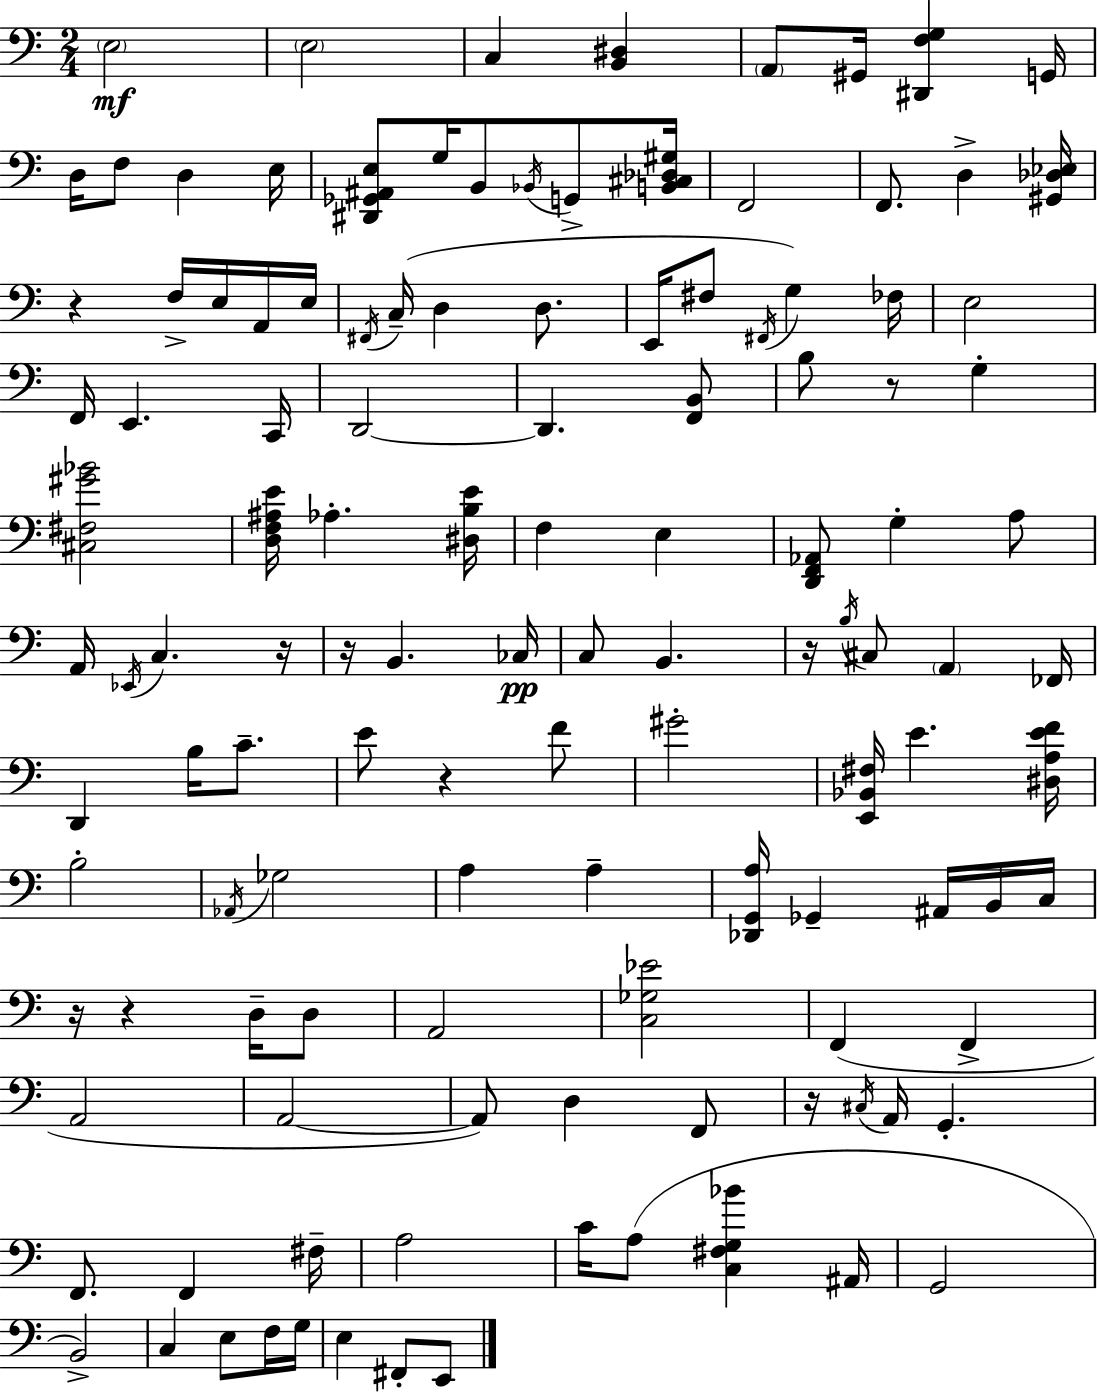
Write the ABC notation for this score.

X:1
T:
M:2/4
L:1/8
K:Am clef=bass
!mf!E,4 | E,4 | C,2 [B,,^D,]2 | A,, ^G,,/2 [^D,,F,=G,]2 =G,,/2 |
D,/2 F, D,2 E,/2 | [^D,,_G,,^A,,E,] =G,/2 B,, {/_B,,/2} !accent!=G,, [=B,,^C,_D,^G,]/2 | F,,4 | F,,3/2 !accent!D,2 [^G,,_D,_E,]/2 |
z2 !accent!F,/2 E,/2 A,,/2 E,/2 | {/^F,,/2} (!tenuto!C,/2 D,2 D,3/2 | E,,/2 ^F, {/^F,,/2} G,2) _F,/2 | E,4 |
F,,/2 E,,3 C,,/2 | D,,4- | D,,3 [F,,B,,] | B, z .G,2 |
[^C,^F,^G_B]4 | [D,F,^A,E]/2 ._A,3 [^D,B,E]/2 | F,2 E,2 | [D,,F,,_A,,] .G,2 =A, |
A,,/2 {/_E,,/2} C,3 z/2 | z/2 B,,3 !pp!_C,/2 | C, B,,3 | z/2 {/B,/2} ^C, A,,2 _F,,/2 |
D,,2 B,/2 !tenuto!C3/2 | E z2 F | .^G4 | [E,,_B,,^F,]/2 E3 [^D,A,E=F]/2 |
.B,4 | {/_A,,/2} _G,4 | A,2 !tenuto!A,2 | [_D,,G,,A,]/2 !tenuto!_G,,2 ^A,,/2 B,,/2 C,/2 |
z/2 z2 !tenuto!D,/2 D, | A,,4 | [C,_G,_E]4 | (F,,2 !accent!F,,2 |
A,,4 | A,,4- | A,,) D,2 F,, | z/2 {/^C,/2} A,,/2 .G,,3 |
F,,3/2 F,,2 !tenuto!^F,/2 | A,4 | C/2 (A, [C,^F,G,_B]2 ^A,,/2 | G,,4 |
!accent!B,,4) | C,2 E, F,/2 G,/2 | E,2 .^F,, E,, |]